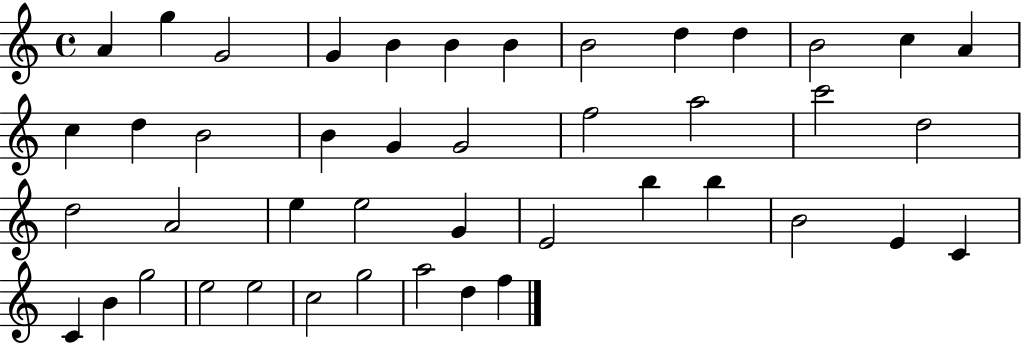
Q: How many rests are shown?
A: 0